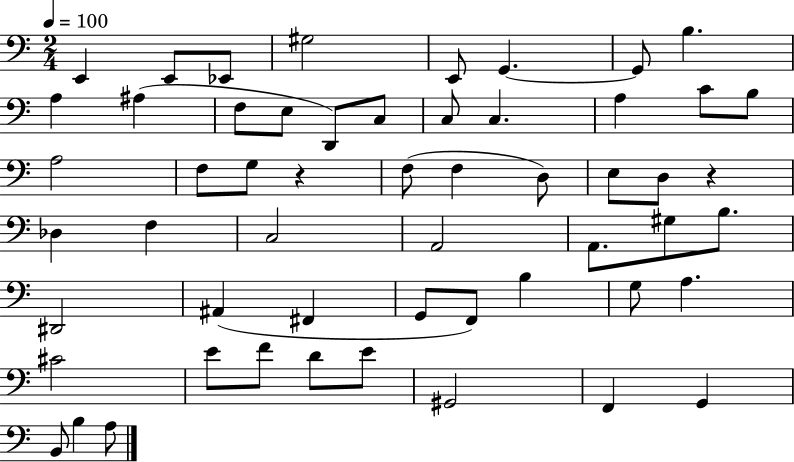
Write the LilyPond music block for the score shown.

{
  \clef bass
  \numericTimeSignature
  \time 2/4
  \key c \major
  \tempo 4 = 100
  e,4 e,8 ees,8 | gis2 | e,8 g,4.~ | g,8 b4. | \break a4 ais4( | f8 e8 d,8) c8 | c8 c4. | a4 c'8 b8 | \break a2 | f8 g8 r4 | f8( f4 d8) | e8 d8 r4 | \break des4 f4 | c2 | a,2 | a,8. gis8 b8. | \break dis,2 | ais,4( fis,4 | g,8 f,8) b4 | g8 a4. | \break cis'2 | e'8 f'8 d'8 e'8 | gis,2 | f,4 g,4 | \break b,8 b4 a8 | \bar "|."
}